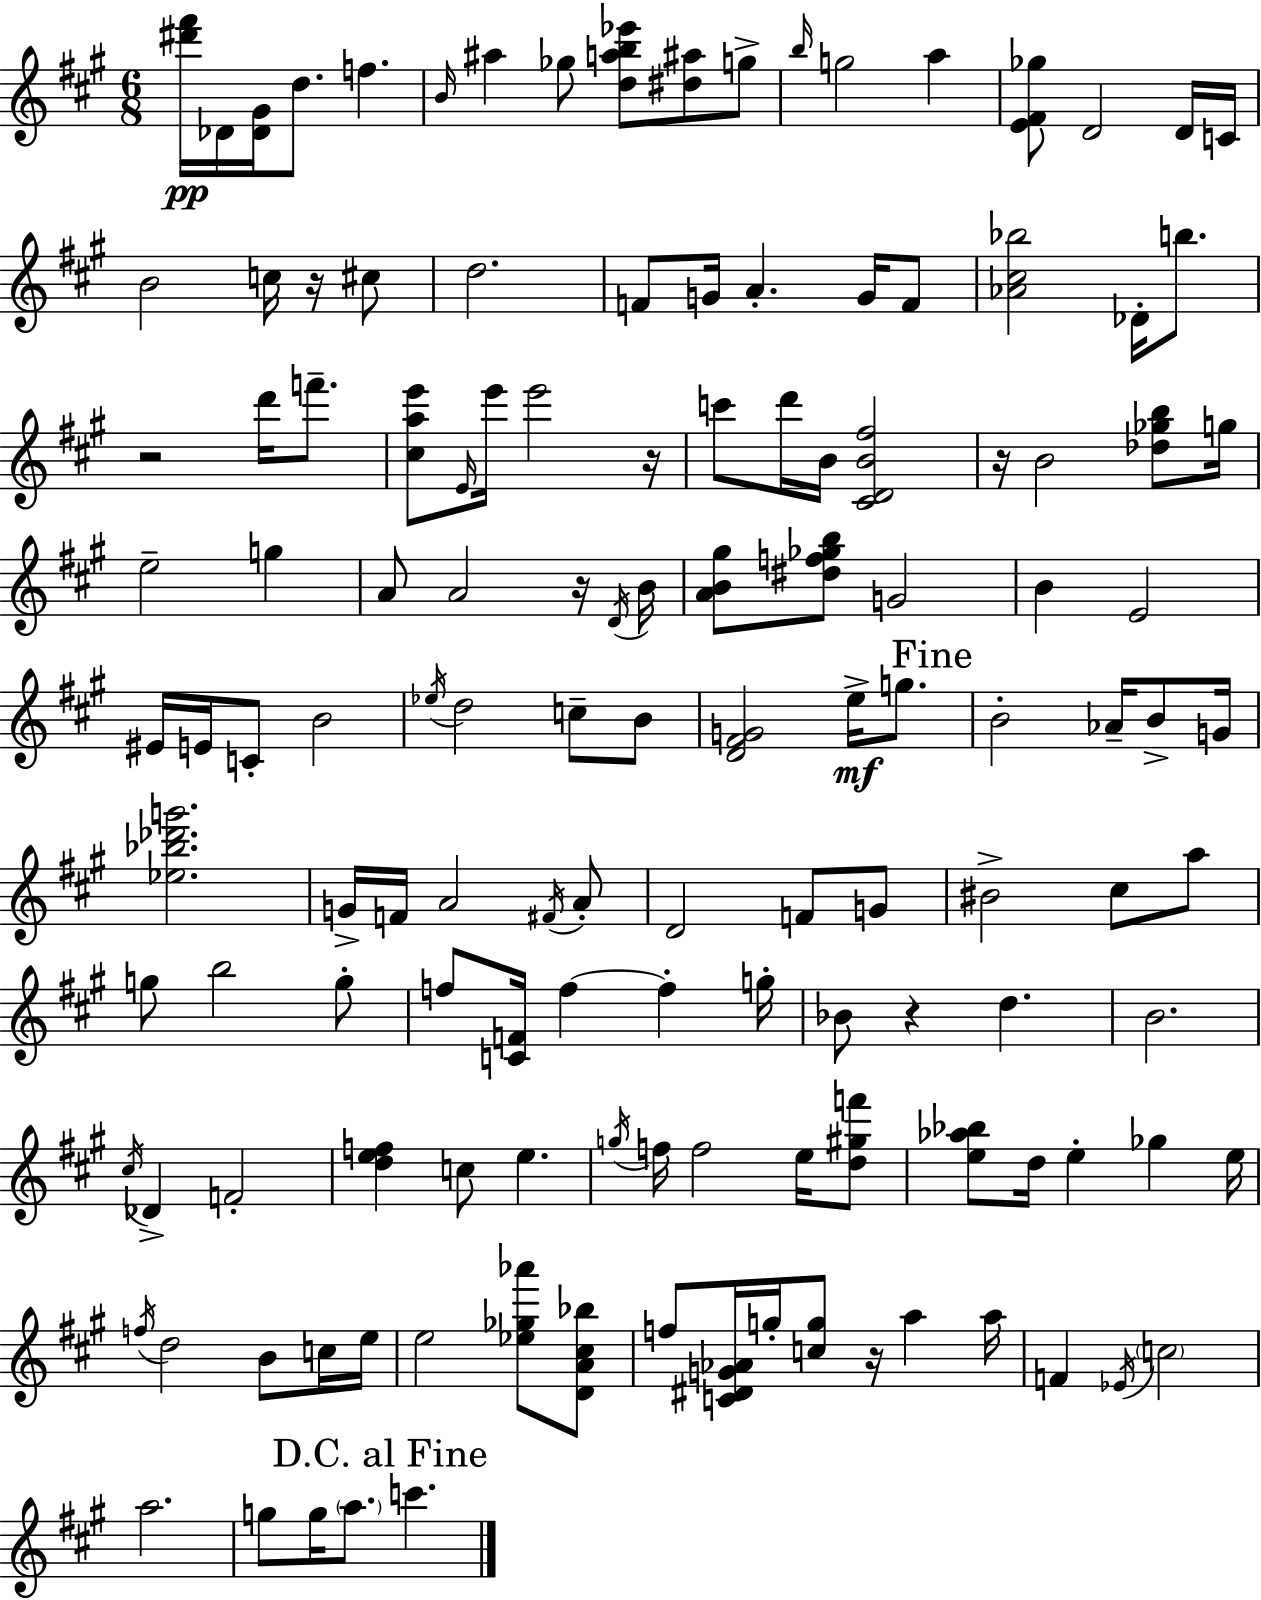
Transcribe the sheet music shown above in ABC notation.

X:1
T:
M:6/8
L:1/8
K:A
!pp![^d'f']/2 _D/2 [_DG]/2 =d3/2 =f3 | {B/2} ^a2 _g [d=ab_e'] [^d^a] !accent!=g | {b/2} =g4 a2 | [EF_g] D4 D/2 =C/2 |
B4 =c/2 z/2 ^c | d6 | =F =G/2 .A3 =G/2 =F | [_Ac_b]4 ._D/2 =b3/2 |
z4 d'/2 !tenuto!=f'3/2 | [cae'] {E/2} e'/2 e'4 z/2 | =c' d'/2 B/2 [^CDBf]4 | z/2 B4 [_d_gb] =g/2 |
!tenuto!e4 =g2 | A A4 z/2 {/D/2} B/2 | [ABg] [^d=f_gb] =G4 | B2 E4 |
^E/2 =E/2 .=C B4 | {/_e/2} d4 !tenuto!=c B | [DF=G]4 !mf!!accent!e/2 =g3/2 "^Fine"| .B4 !tenuto!_A/2 !accent!B =G/2 |
[_e_b_d'=g']6 | !accent!=G/2 =F/2 A4 {/^F/2} .A | D4 =F =G | !accent!^B4 c a |
=g b4 .=g | =f [=C=F]/2 =f2- .=f2 .=g/2 | _B z2 d3 | B6 |
{/c/2} !accent!_D2 .=F4 | [de=f]2 =c e3 | {/=g/2} =f/2 =f4 e/2 [d^g=f'] | [e_a_b] d/2 .e2 _g2 e/2 |
{/=f/2} d4 B =c/2 e/2 | e4 [_e_g_a'] [D=Ac_b] | =f [=C^D=G_A]/2 .=g/2 [=c=g] z/2 =a2 =a/2 | =F2 {/_E/2} =c4 |
a6 | =g =g/2 a3/2 =c'3 "^D.C. al Fine"|]